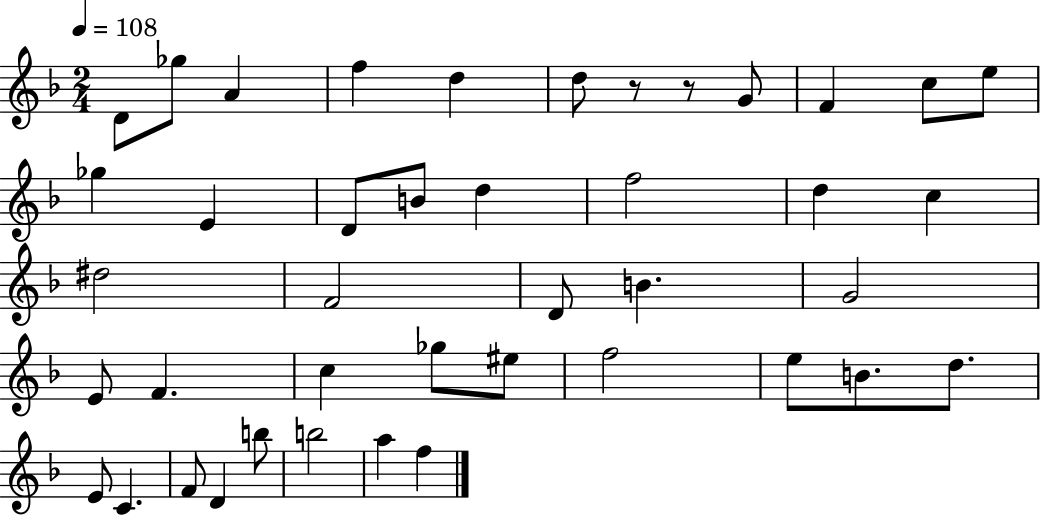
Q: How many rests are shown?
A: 2